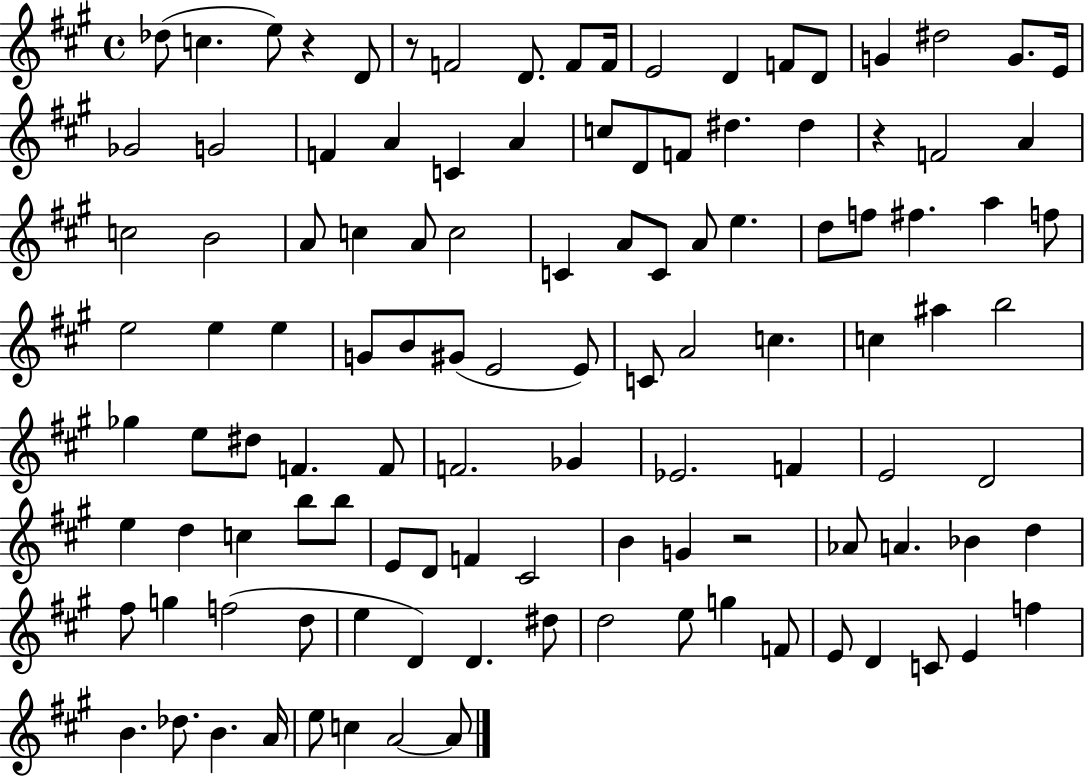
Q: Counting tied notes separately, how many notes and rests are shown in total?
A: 114